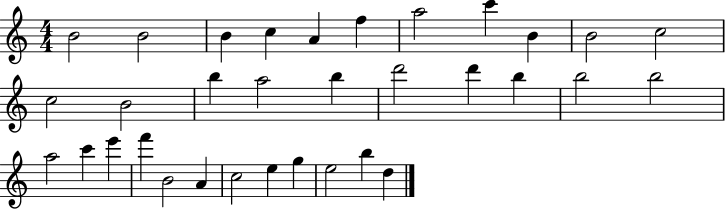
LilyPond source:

{
  \clef treble
  \numericTimeSignature
  \time 4/4
  \key c \major
  b'2 b'2 | b'4 c''4 a'4 f''4 | a''2 c'''4 b'4 | b'2 c''2 | \break c''2 b'2 | b''4 a''2 b''4 | d'''2 d'''4 b''4 | b''2 b''2 | \break a''2 c'''4 e'''4 | f'''4 b'2 a'4 | c''2 e''4 g''4 | e''2 b''4 d''4 | \break \bar "|."
}